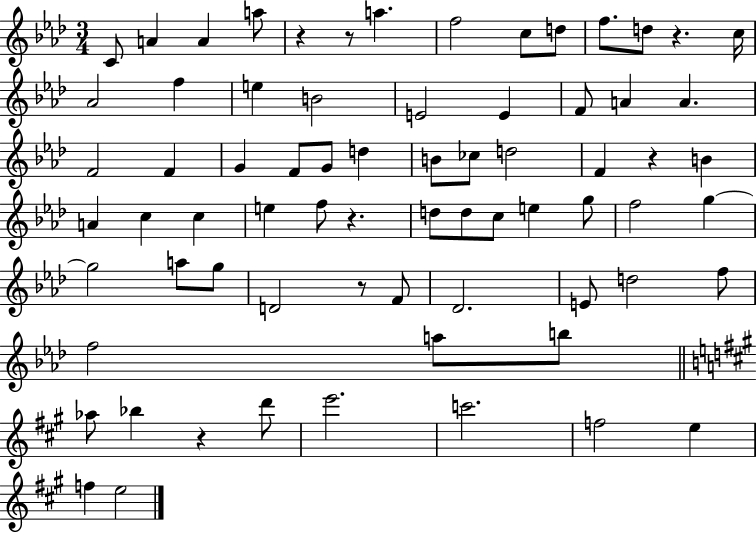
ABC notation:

X:1
T:
M:3/4
L:1/8
K:Ab
C =A2 =A2 =a | z2 z =a3 | f4 c =d | f3/2 =d z3 c/2 |
A4 f2 | =e2 =B4 | =E4 =E2 | F =A2 =A3 |
F4 F2 | G2 F G =d2 | =B _c =d4 | F2 z2 =B2 |
=A2 c2 c2 | =e2 f z3 | =d =d c =e2 g | f4 g2- |
g4 =a g | =D4 z F | D6 | =E =d4 f |
f4 =a =b ||
K:A
_a _b2 z2 d' | e'6 | =c'6 | =f4 e2 |
=f2 e4 |]